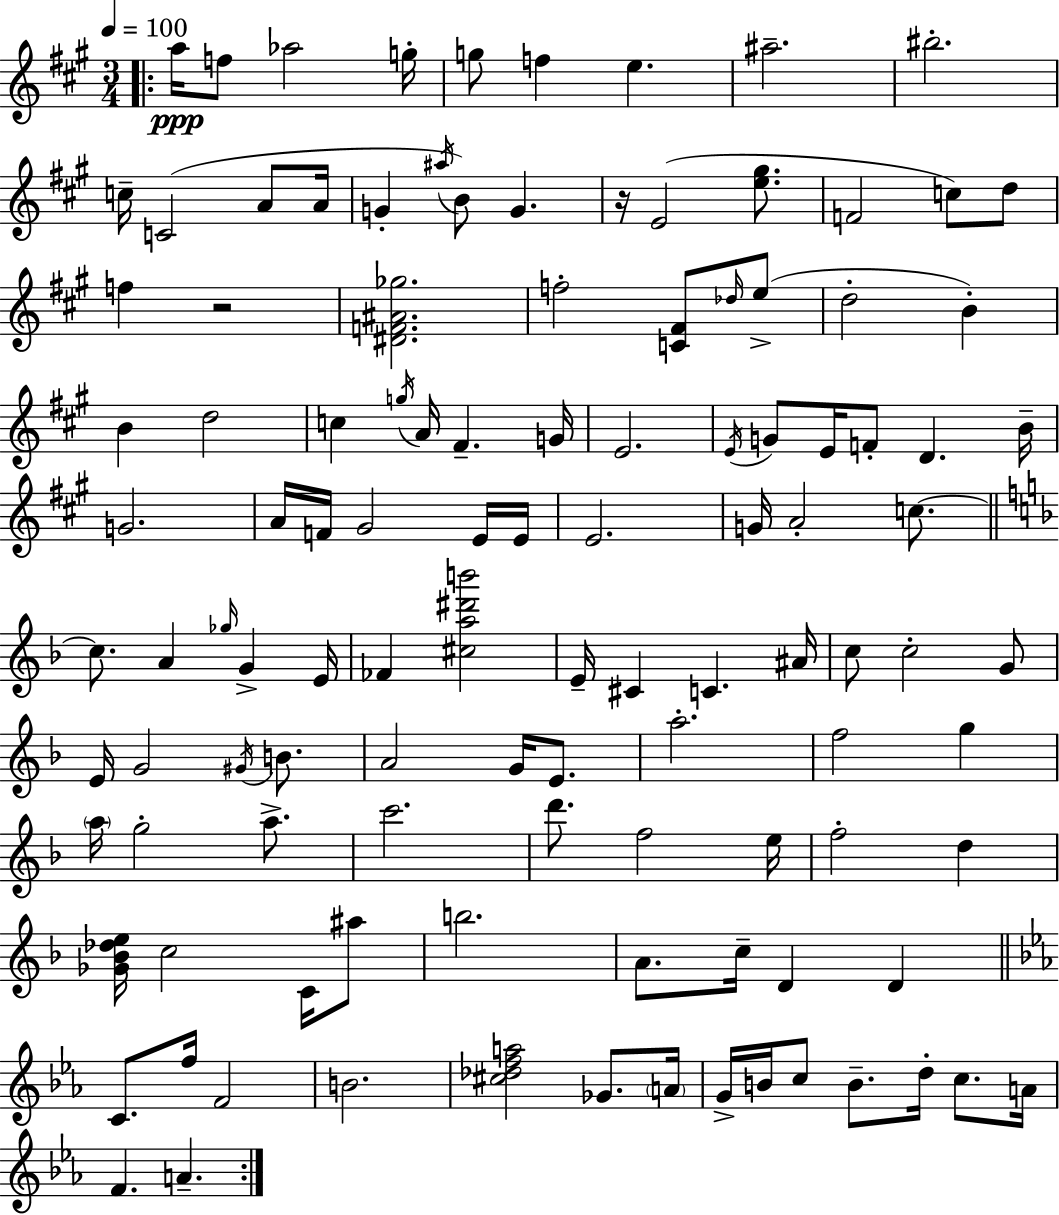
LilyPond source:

{
  \clef treble
  \numericTimeSignature
  \time 3/4
  \key a \major
  \tempo 4 = 100
  \repeat volta 2 { \bar ".|:" a''16\ppp f''8 aes''2 g''16-. | g''8 f''4 e''4. | ais''2.-- | bis''2.-. | \break c''16-- c'2( a'8 a'16 | g'4-. \acciaccatura { ais''16 } b'8) g'4. | r16 e'2( <e'' gis''>8. | f'2 c''8) d''8 | \break f''4 r2 | <dis' f' ais' ges''>2. | f''2-. <c' fis'>8 \grace { des''16 } e''8->( | d''2-. b'4-.) | \break b'4 d''2 | c''4 \acciaccatura { g''16 } a'16 fis'4.-- g'16 | e'2. | \acciaccatura { e'16 } g'8 e'16 f'8-. d'4. b'16-- | \break g'2. | a'16 f'16 gis'2 e'16 e'16 | e'2. | g'16 a'2-. c''8.~ | \break \bar "||" \break \key f \major c''8. a'4 \grace { ges''16 } g'4-> e'16 | fes'4 <cis'' a'' dis''' b'''>2 | e'16-- cis'4 c'4. ais'16 | c''8 c''2-. g'8 | \break e'16 g'2 \acciaccatura { gis'16 } b'8. | a'2 g'16 e'8. | a''2.-. | f''2 g''4 | \break \parenthesize a''16 g''2-. a''8.-> | c'''2. | d'''8. f''2 e''16 | f''2-. d''4 | \break <ges' bes' des'' e''>16 c''2 c'16 ais''8 | b''2. | a'8. c''16-- d'4 d'4 | \bar "||" \break \key c \minor c'8. f''16 f'2 | b'2. | <cis'' des'' f'' a''>2 ges'8. \parenthesize a'16 | g'16-> b'16 c''8 b'8.-- d''16-. c''8. a'16 | \break f'4. a'4.-- | }
}